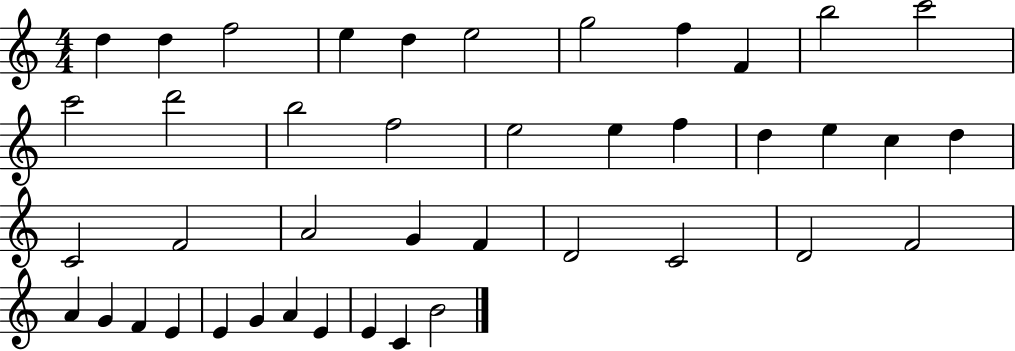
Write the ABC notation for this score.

X:1
T:
M:4/4
L:1/8
K:C
d2 d2 f4 | e2 d2 e4 | g4 f2 F2 | b4 c'4 |
c'4 d'4 | b4 f4 | e4 e2 f2 | d2 e2 c2 d2 |
C4 F4 | A4 G2 F2 | D4 C4 | D4 F4 |
A2 G2 F2 E2 | E2 G2 A2 E2 | E2 C2 B4 |]